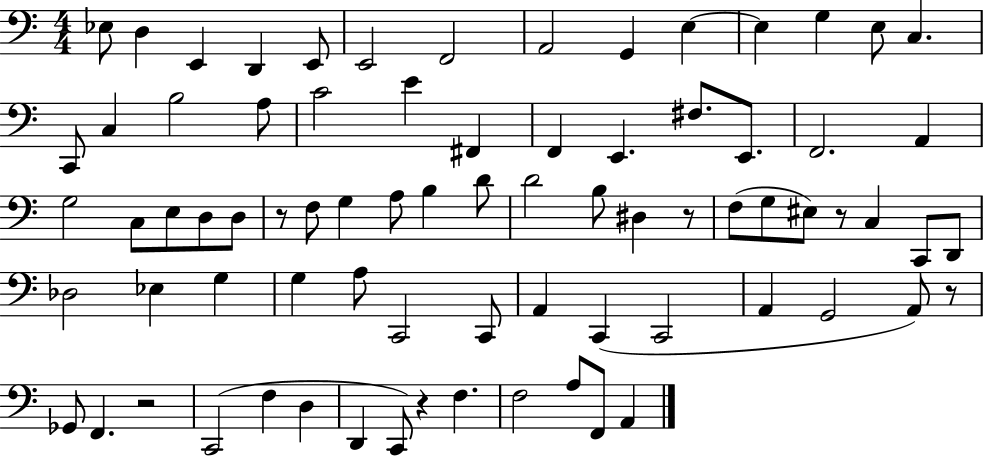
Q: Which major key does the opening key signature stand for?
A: C major